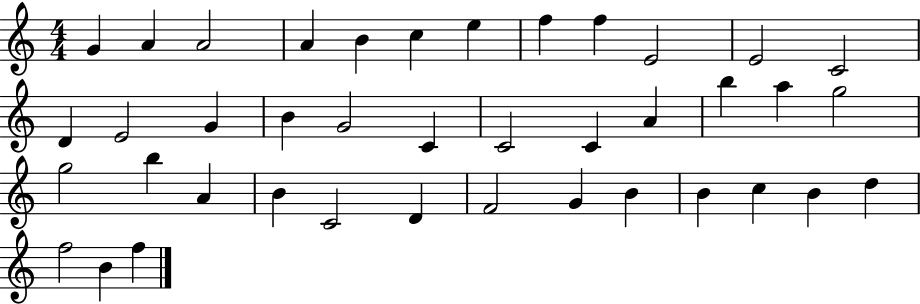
{
  \clef treble
  \numericTimeSignature
  \time 4/4
  \key c \major
  g'4 a'4 a'2 | a'4 b'4 c''4 e''4 | f''4 f''4 e'2 | e'2 c'2 | \break d'4 e'2 g'4 | b'4 g'2 c'4 | c'2 c'4 a'4 | b''4 a''4 g''2 | \break g''2 b''4 a'4 | b'4 c'2 d'4 | f'2 g'4 b'4 | b'4 c''4 b'4 d''4 | \break f''2 b'4 f''4 | \bar "|."
}